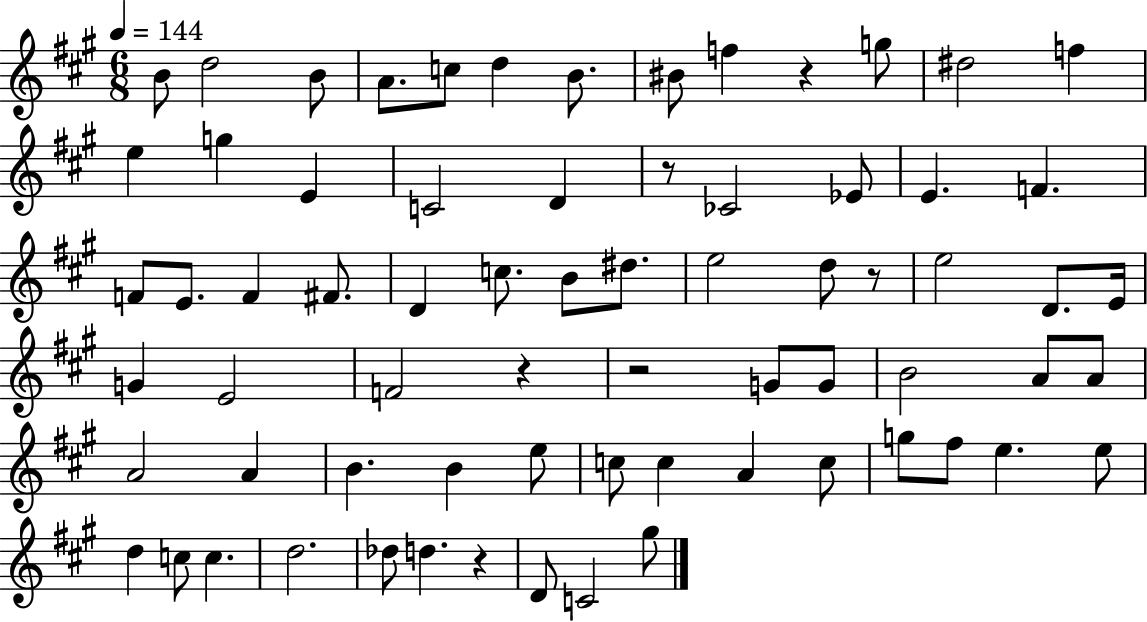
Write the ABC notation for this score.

X:1
T:
M:6/8
L:1/8
Q:1/4=144
K:A
B d4 B | A3/2 =c d2 B3/2 | ^B =f2 z2 =g | ^d4 =f2 |
e2 =g2 E2 | =C4 D2 | z _C4 _E | E3 =F3 |
=F E3/2 =F2 ^F3/2 | D2 =c3/2 B ^d3/2 | e4 d z | e4 D3/2 E/2 |
=G2 E4 | =F4 z2 | z4 =G =G | B4 A A |
A4 A2 | B3 B2 e | =c =c2 A2 =c | =g f e3 e |
d2 =c =c3 | d6 | _d =d3 z2 | D =C4 g |]